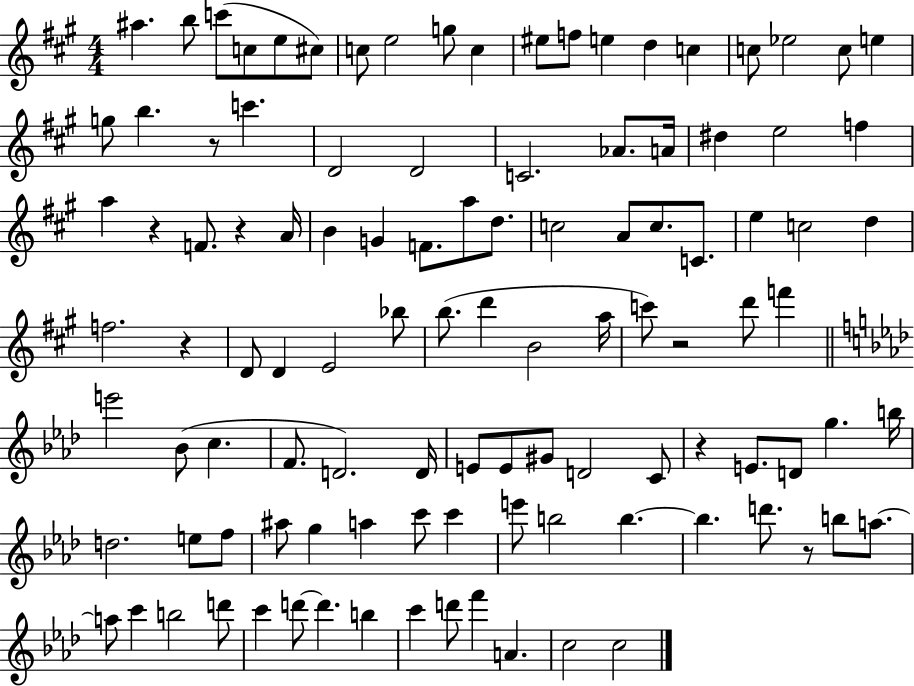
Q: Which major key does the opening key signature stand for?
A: A major